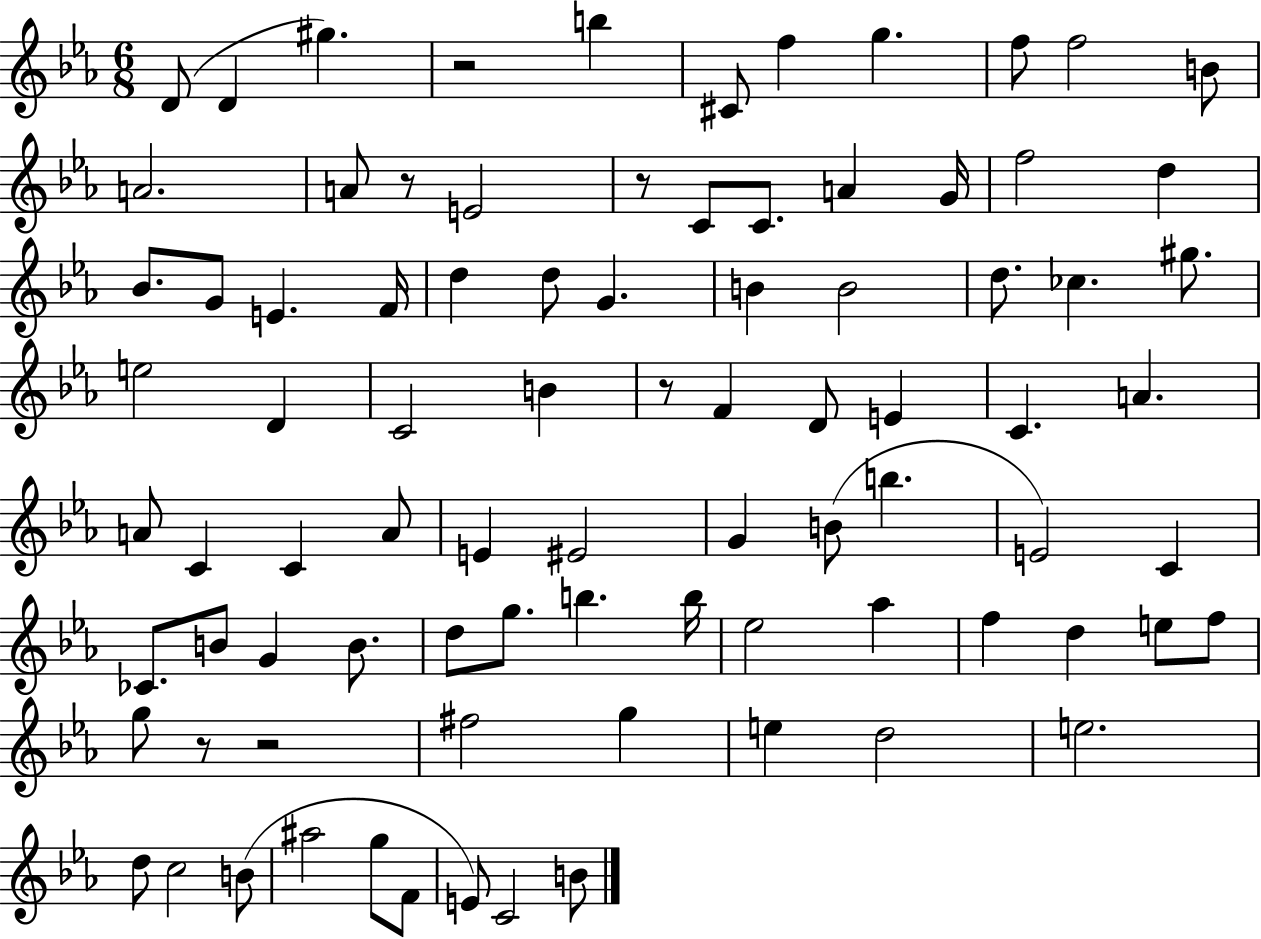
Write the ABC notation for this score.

X:1
T:
M:6/8
L:1/8
K:Eb
(D D2 ^g3) | z4 =b2 | ^C f2 g3 | f f4 =B |
=A6 | =A z =E4 | z C C3/2 =A2 G/2 | f4 d2 |
B3/2 G =E3 F/2 | d2 d G3 | =B2 =B4 | d3/2 _c3 ^g3/2 |
=e4 D2 | C4 =B2 | z F2 D =E2 | C3 =A3 |
=A C2 C2 =A | =E2 ^E4 | G2 (=B =b3 | =E4) C2 |
_C3/2 =B G2 =B3/2 | d g3/2 =b3 =b/2 | e4 a2 | f2 d2 =e f |
g z z4 | ^f4 g2 | =e2 d4 | =e6 |
d c4 (=B | ^a4 g F | =E) C4 =B |]